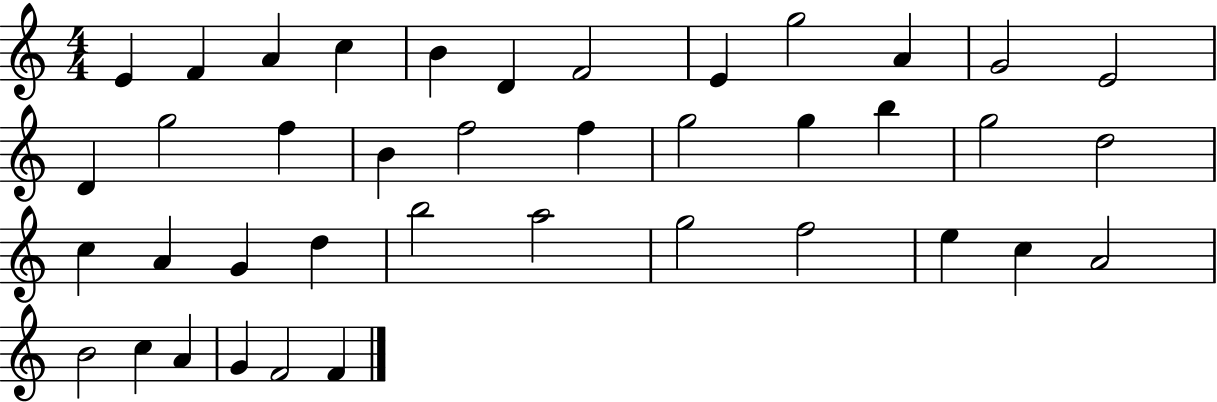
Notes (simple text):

E4/q F4/q A4/q C5/q B4/q D4/q F4/h E4/q G5/h A4/q G4/h E4/h D4/q G5/h F5/q B4/q F5/h F5/q G5/h G5/q B5/q G5/h D5/h C5/q A4/q G4/q D5/q B5/h A5/h G5/h F5/h E5/q C5/q A4/h B4/h C5/q A4/q G4/q F4/h F4/q